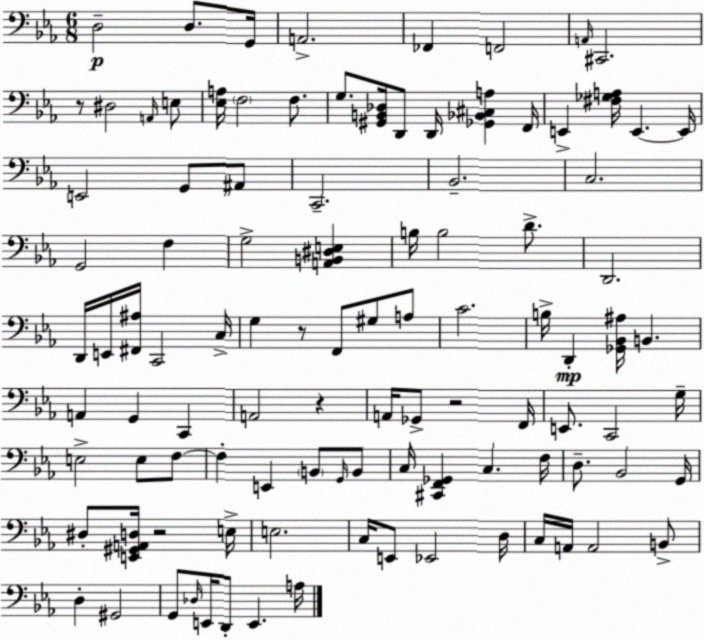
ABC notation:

X:1
T:
M:6/8
L:1/8
K:Cm clef=bass
!p!!tenuto!D,4 D,3/2 G,,/2 | !accent!=A,,6 | _F,,2 =F,,4 | {=A,,/2} ^C,,6 |
z ^D,4 {=A,,/2} =E, | [E,=A,]/2 F,4 F,3/2 | G,3/2 [^G,,=B,,_D,]/2 =D,, =D,,/2 [_G,,_B,,^C,=A,]2 F,,/2 | !accent!=E,,2 [^F,_G,=A,]/2 =E,,3- =E,,/2 |
=E,,4 G,, ^A,, | !tenuto!C,,6 | !tenuto!B,,6 | C,6 |
G,,4 F,2 | !accent!G,4 [=A,,=B,,^D,=E,]2 | =B,/2 =B,4 !accent!D3/2 | D,,6 |
D,,/2 =E,,/2 [^F,,^A,]/2 C,,4 !accent!C,/2 | G,2 z F,, ^G, =A, | C6 | !accent!=B,/2 !mp!.D,,2 [_G,,_B,,^A,]/2 =B,,3 |
=A,,2 G,,2 C,,2 | =A,,4 z2 | =A,,/2 !accent!_G,, z4 F,,/2 | =E,,3/2 C,,4 !tenuto!G,/2 |
!accent!=E,4 =E, F,- | .F,2 =E,,2 =B,, {G,,/2} =B,, | C,/2 [^C,,F,,_G,,]2 =C,3 F,/2 | !tenuto!D,3/2 B,,4 G,,/2 |
.^D, [=E,,^G,,=A,,=D,]/2 z4 !accent!=E,/2 | =E,6 | C,/2 =E,, _E,,4 D,/2 | C,/2 =A,,/2 =A,,4 !accent!=B,, |
.D,2 ^G,,4 | G,, {_D,/2} =E,,/2 .=D,, =E,,3 =A,/2 |]